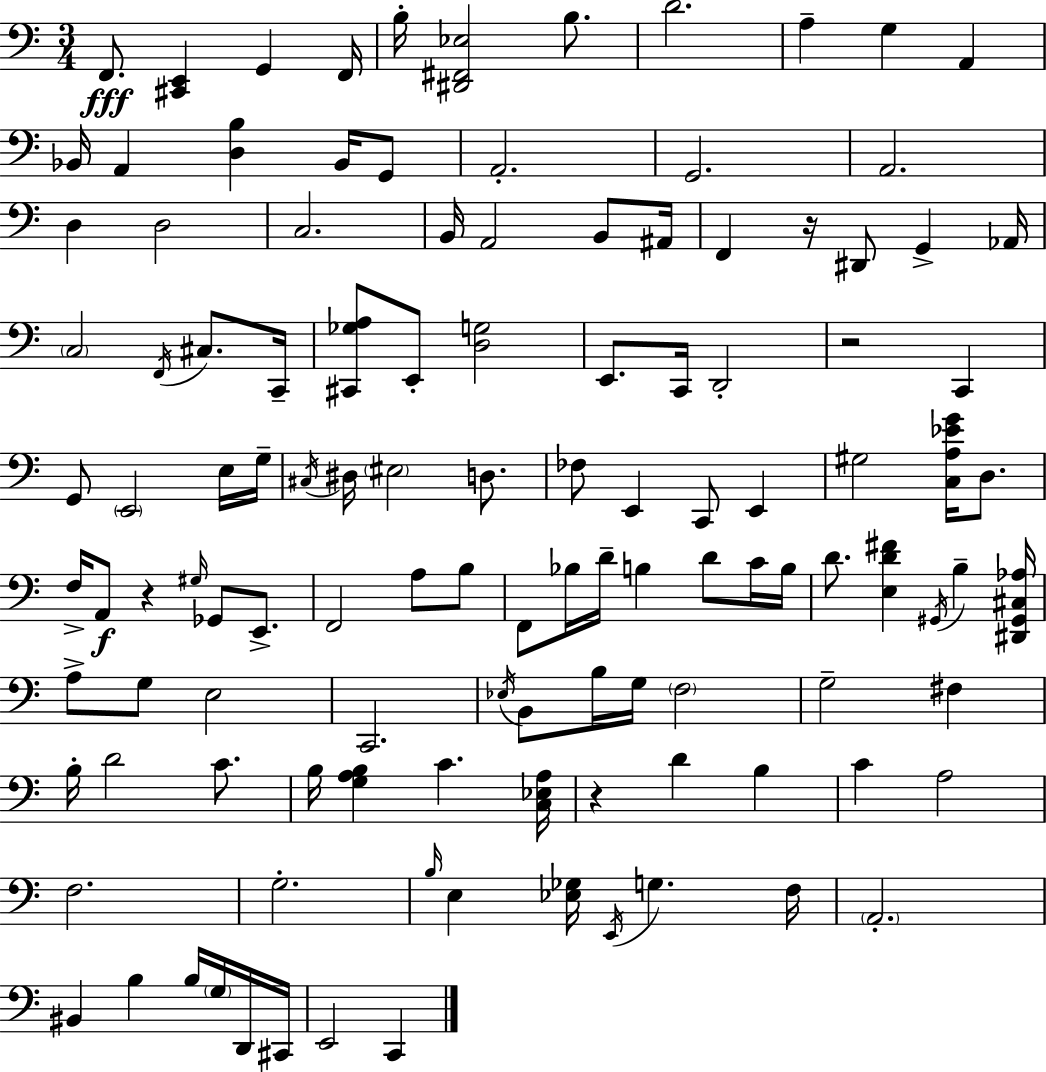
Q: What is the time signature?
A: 3/4